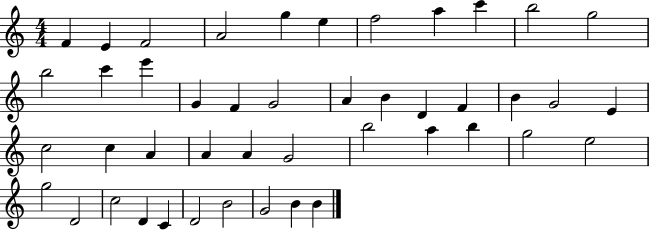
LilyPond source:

{
  \clef treble
  \numericTimeSignature
  \time 4/4
  \key c \major
  f'4 e'4 f'2 | a'2 g''4 e''4 | f''2 a''4 c'''4 | b''2 g''2 | \break b''2 c'''4 e'''4 | g'4 f'4 g'2 | a'4 b'4 d'4 f'4 | b'4 g'2 e'4 | \break c''2 c''4 a'4 | a'4 a'4 g'2 | b''2 a''4 b''4 | g''2 e''2 | \break g''2 d'2 | c''2 d'4 c'4 | d'2 b'2 | g'2 b'4 b'4 | \break \bar "|."
}